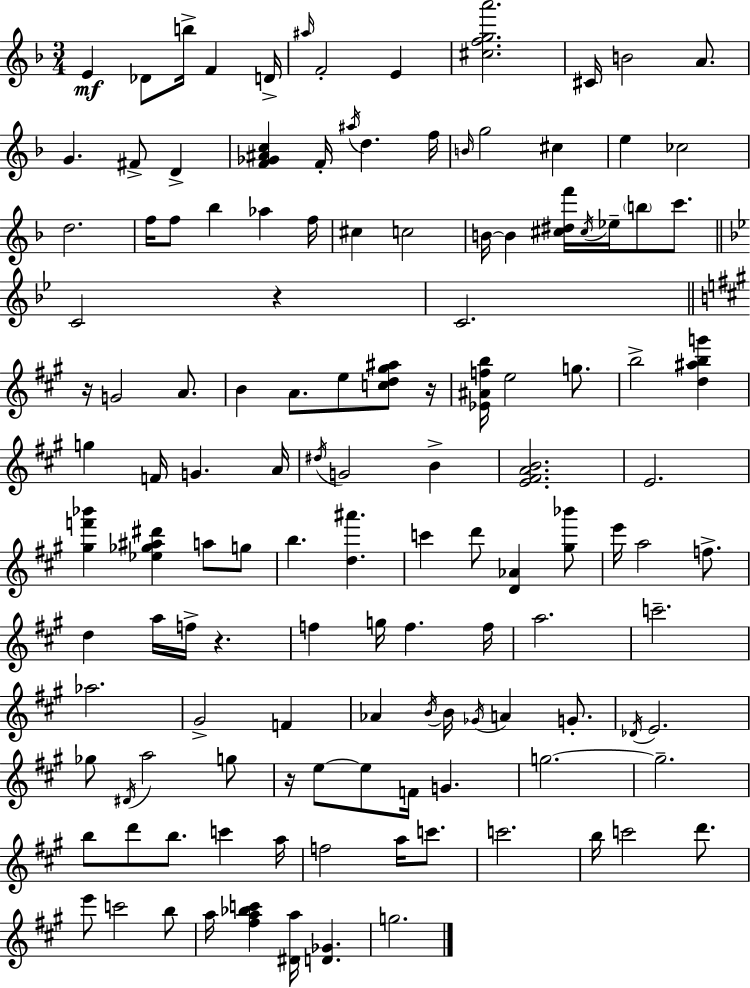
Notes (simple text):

E4/q Db4/e B5/s F4/q D4/s {A#5/s} F4/h E4/q [C#5,F5,G5,A6]/h. C#4/s B4/h A4/e. G4/q. F#4/e D4/q [F4,Gb4,A#4,C5]/q F4/s {A#5/s} D5/q. F5/s {B4/s} G5/h C#5/q E5/q Cb5/h D5/h. F5/s F5/e Bb5/q Ab5/q F5/s C#5/q C5/h B4/s B4/q [C#5,D#5,F6]/s {C#5/s} Eb5/s B5/e C6/e. C4/h R/q C4/h. R/s G4/h A4/e. B4/q A4/e. E5/e [C5,D5,G#5,A#5]/e R/s [Eb4,A#4,F5,B5]/s E5/h G5/e. B5/h [D5,A#5,B5,G6]/q G5/q F4/s G4/q. A4/s {D#5/s} G4/h B4/q [E4,F#4,A4,B4]/h. E4/h. [G#5,F6,Bb6]/q [Eb5,Gb5,A#5,D#6]/q A5/e G5/e B5/q. [D5,A#6]/q. C6/q D6/e [D4,Ab4]/q [G#5,Bb6]/e E6/s A5/h F5/e. D5/q A5/s F5/s R/q. F5/q G5/s F5/q. F5/s A5/h. C6/h. Ab5/h. G#4/h F4/q Ab4/q {B4/s} B4/s {Gb4/s} A4/q G4/e. {Db4/s} E4/h. Gb5/e {D#4/s} A5/h G5/e R/s E5/e E5/e F4/s G4/q. G5/h. G5/h. B5/e D6/e B5/e. C6/q A5/s F5/h A5/s C6/e. C6/h. B5/s C6/h D6/e. E6/e C6/h B5/e A5/s [F#5,A5,Bb5,C6]/q [D#4,A5]/s [D4,Gb4]/q. G5/h.